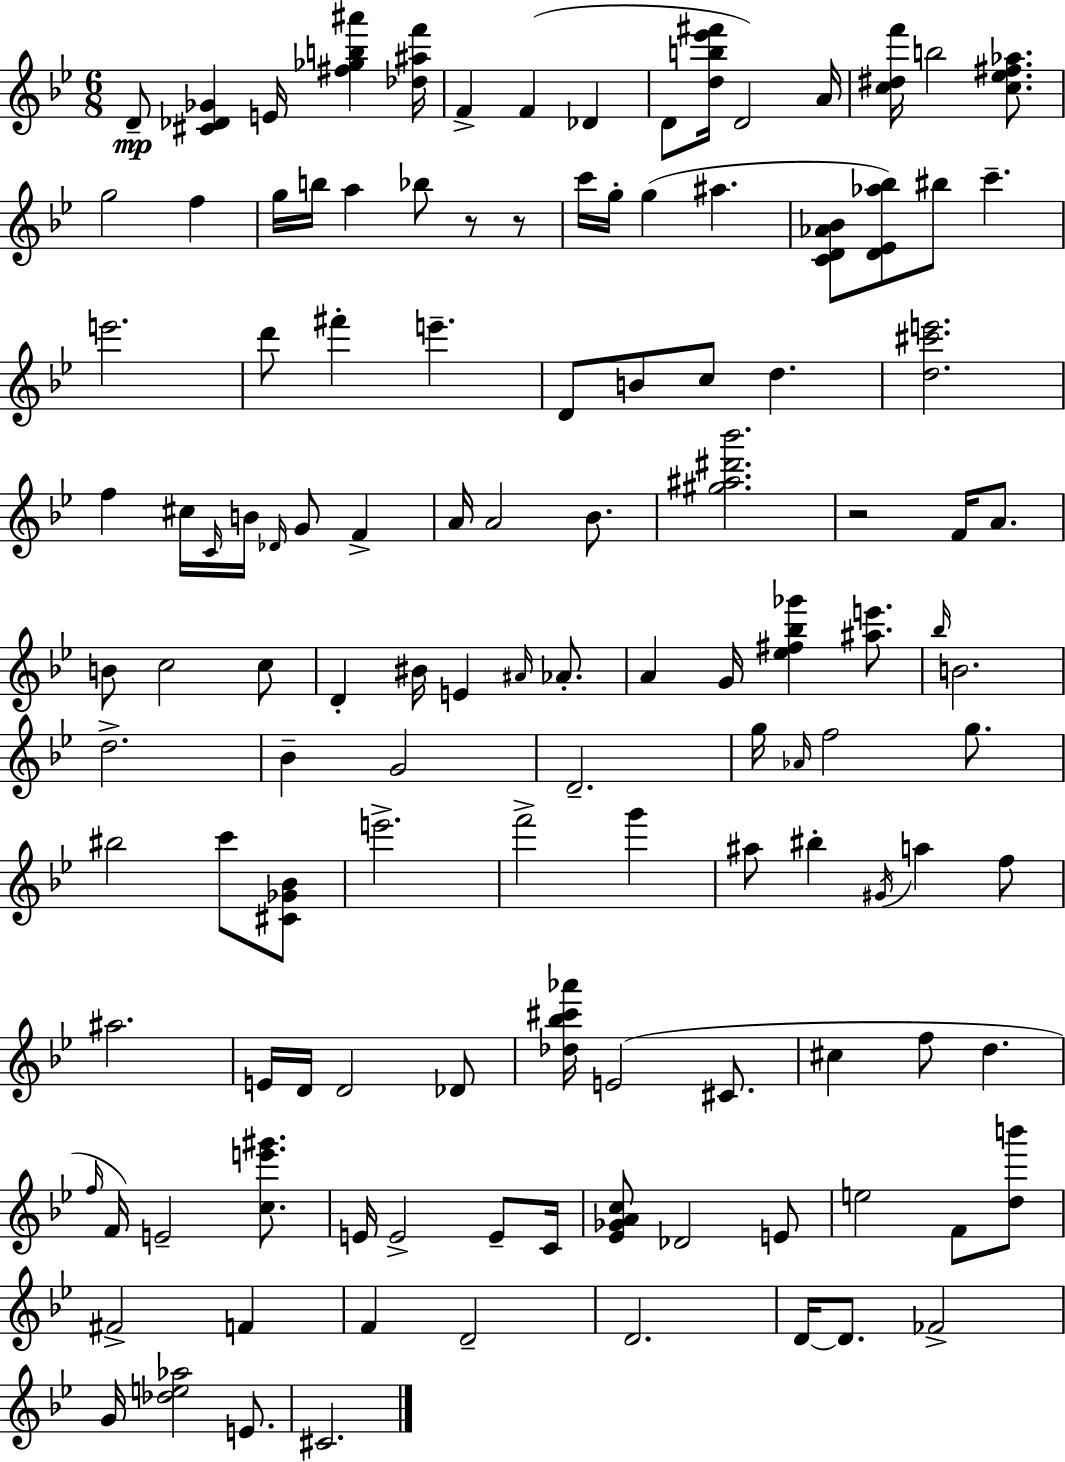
{
  \clef treble
  \numericTimeSignature
  \time 6/8
  \key bes \major
  d'8--\mp <cis' des' ges'>4 e'16 <fis'' ges'' b'' ais'''>4 <des'' ais'' f'''>16 | f'4-> f'4( des'4 | d'8 <d'' b'' ees''' fis'''>16 d'2) a'16 | <c'' dis'' f'''>16 b''2 <c'' ees'' fis'' aes''>8. | \break g''2 f''4 | g''16 b''16 a''4 bes''8 r8 r8 | c'''16 g''16-. g''4( ais''4. | <c' d' aes' bes'>8 <d' ees' aes'' bes''>8) bis''8 c'''4.-- | \break e'''2. | d'''8 fis'''4-. e'''4.-- | d'8 b'8 c''8 d''4. | <d'' cis''' e'''>2. | \break f''4 cis''16 \grace { c'16 } b'16 \grace { des'16 } g'8 f'4-> | a'16 a'2 bes'8. | <gis'' ais'' dis''' bes'''>2. | r2 f'16 a'8. | \break b'8 c''2 c''8 | d'4-. bis'16 e'4 \grace { ais'16 } aes'8.-. | a'4 g'16 <ees'' fis'' bes'' ges'''>4 <ais'' e'''>8. | \grace { bes''16 } b'2. | \break d''2.-> | bes'4-- g'2 | d'2.-- | g''16 \grace { aes'16 } f''2 g''8. | \break bis''2 c'''8 <cis' ges' bes'>8 | e'''2.-> | f'''2-> g'''4 | ais''8 bis''4-. \acciaccatura { gis'16 } a''4 f''8 | \break ais''2. | e'16 d'16 d'2 des'8 | <des'' bes'' cis''' aes'''>16 e'2( cis'8. | cis''4 f''8 d''4. | \break \grace { f''16 }) f'16 e'2-- <c'' e''' gis'''>8. | e'16 e'2-> e'8-- c'16 | <ees' ges' a' c''>8 des'2 e'8 | e''2 f'8 <d'' b'''>8 | \break fis'2-> f'4 | f'4 d'2-- | d'2. | d'16~ d'8. fes'2-> | \break g'16 <des'' e'' aes''>2 e'8. | cis'2. | \bar "|."
}